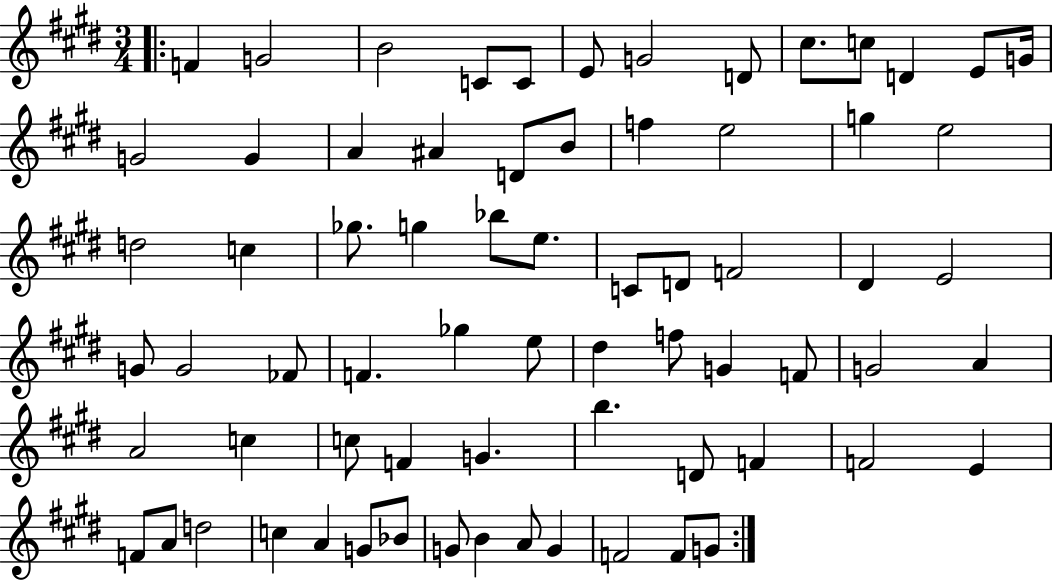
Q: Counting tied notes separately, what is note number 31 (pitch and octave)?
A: D4